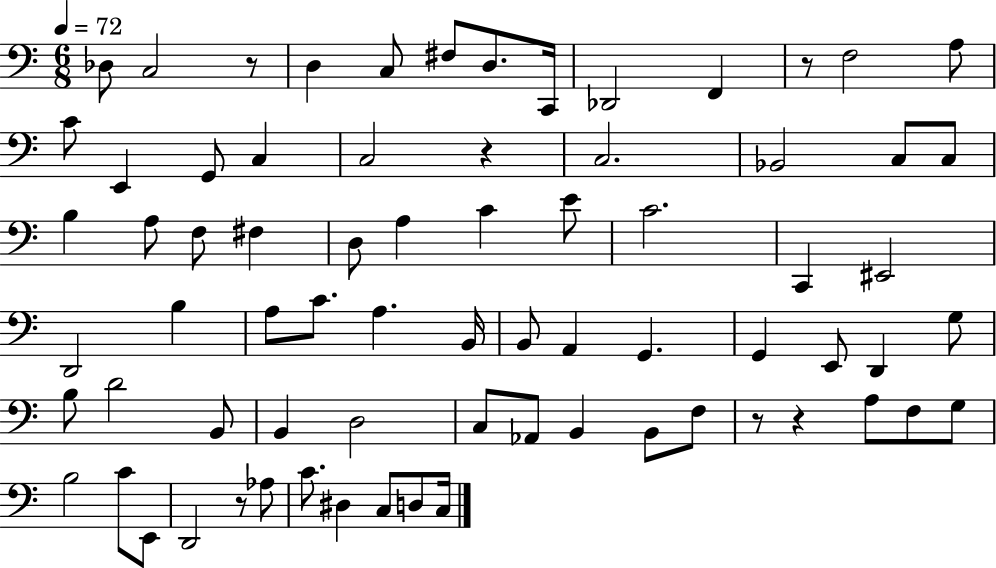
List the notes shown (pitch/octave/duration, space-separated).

Db3/e C3/h R/e D3/q C3/e F#3/e D3/e. C2/s Db2/h F2/q R/e F3/h A3/e C4/e E2/q G2/e C3/q C3/h R/q C3/h. Bb2/h C3/e C3/e B3/q A3/e F3/e F#3/q D3/e A3/q C4/q E4/e C4/h. C2/q E#2/h D2/h B3/q A3/e C4/e. A3/q. B2/s B2/e A2/q G2/q. G2/q E2/e D2/q G3/e B3/e D4/h B2/e B2/q D3/h C3/e Ab2/e B2/q B2/e F3/e R/e R/q A3/e F3/e G3/e B3/h C4/e E2/e D2/h R/e Ab3/e C4/e. D#3/q C3/e D3/e C3/s